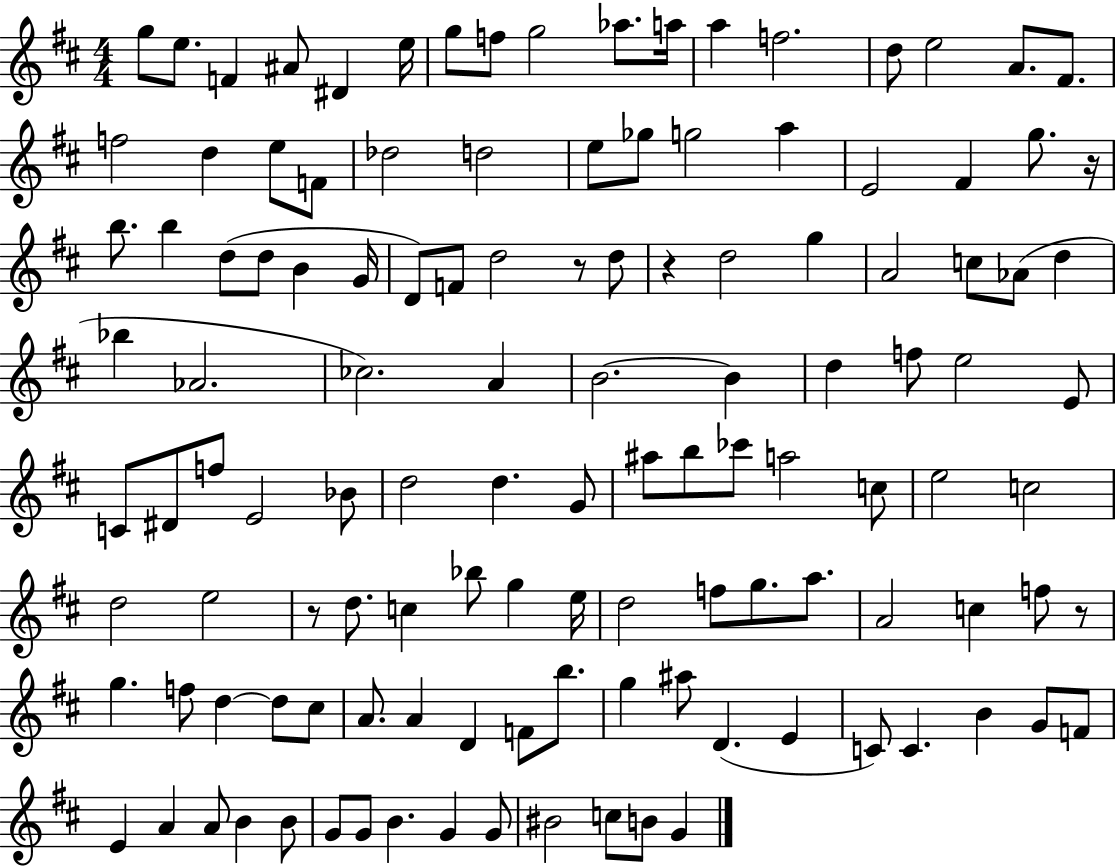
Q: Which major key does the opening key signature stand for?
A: D major